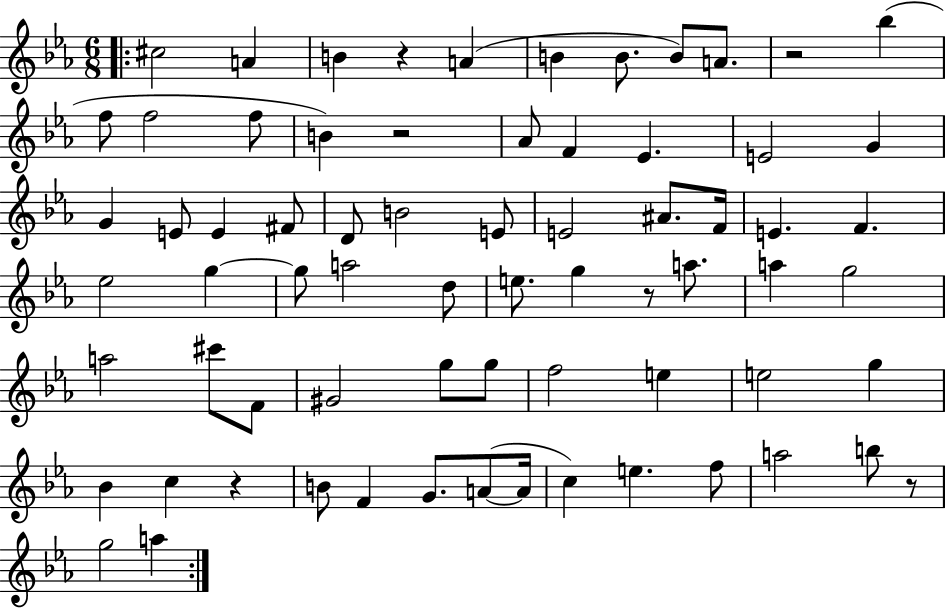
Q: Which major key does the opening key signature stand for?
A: Eb major